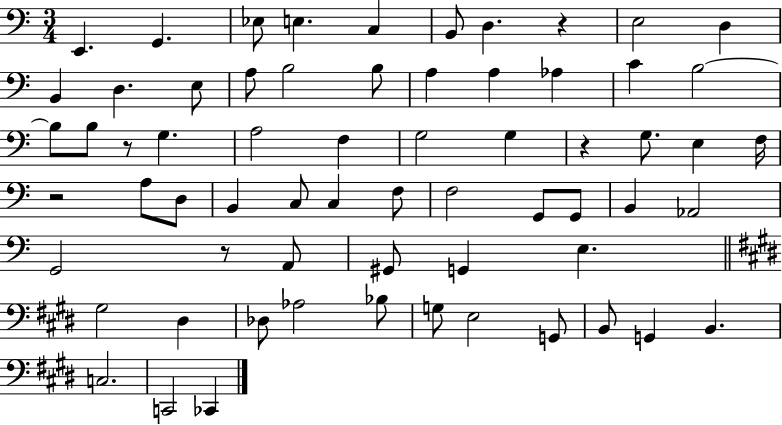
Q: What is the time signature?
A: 3/4